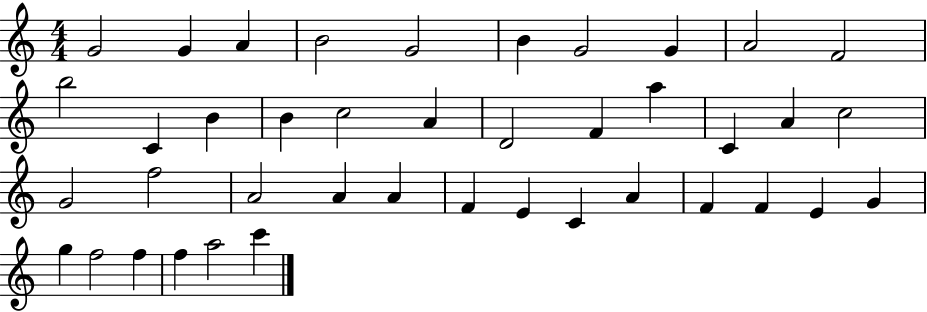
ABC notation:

X:1
T:
M:4/4
L:1/8
K:C
G4 G2 A2 | B4 G4 | B2 G4 G2 | A4 F4 |
b4 C2 B2 | B2 c4 A2 | D4 F2 a2 | C2 A2 c4 |
G4 f4 | A4 A2 A2 | F2 E2 C2 A2 | F2 F2 E2 G2 |
g2 f4 f2 | f2 a4 c'2 |]